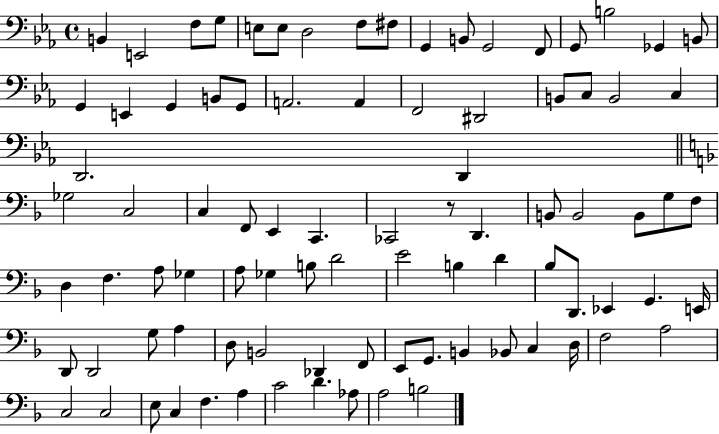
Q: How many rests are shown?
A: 1